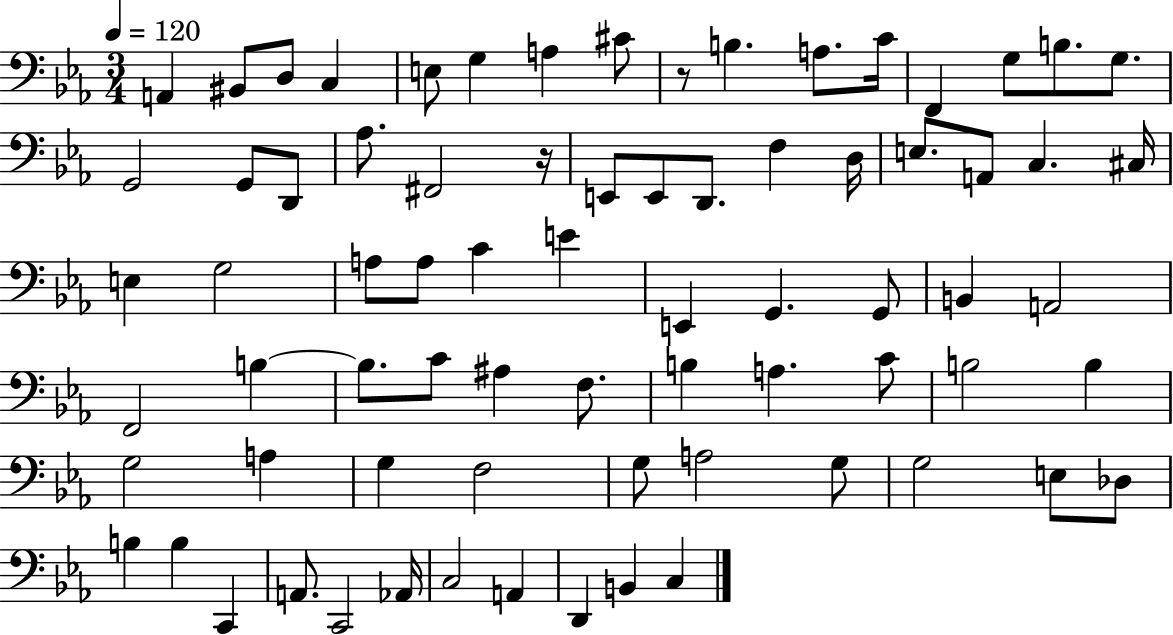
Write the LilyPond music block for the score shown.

{
  \clef bass
  \numericTimeSignature
  \time 3/4
  \key ees \major
  \tempo 4 = 120
  a,4 bis,8 d8 c4 | e8 g4 a4 cis'8 | r8 b4. a8. c'16 | f,4 g8 b8. g8. | \break g,2 g,8 d,8 | aes8. fis,2 r16 | e,8 e,8 d,8. f4 d16 | e8. a,8 c4. cis16 | \break e4 g2 | a8 a8 c'4 e'4 | e,4 g,4. g,8 | b,4 a,2 | \break f,2 b4~ | b8. c'8 ais4 f8. | b4 a4. c'8 | b2 b4 | \break g2 a4 | g4 f2 | g8 a2 g8 | g2 e8 des8 | \break b4 b4 c,4 | a,8. c,2 aes,16 | c2 a,4 | d,4 b,4 c4 | \break \bar "|."
}